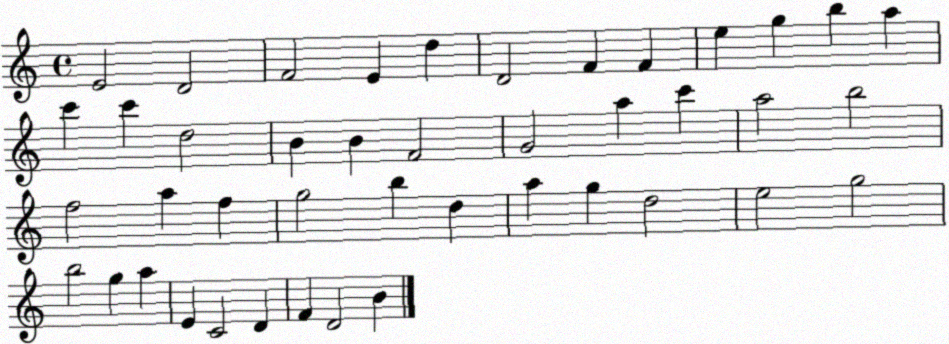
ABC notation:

X:1
T:
M:C
L:1/8
K:C
E4 D4 | F4 E2 d2 | D4 F2 F2 | e2 g2 b2 a2 |
c'2 c'2 d4 | B2 B2 F4 | G4 a2 c'2 | a4 b4 |
f4 a2 f2 | g4 b2 d2 | a2 g2 d4 | e4 g4 |
b4 g2 a2 | E2 C4 D2 | F2 D4 B2 |]